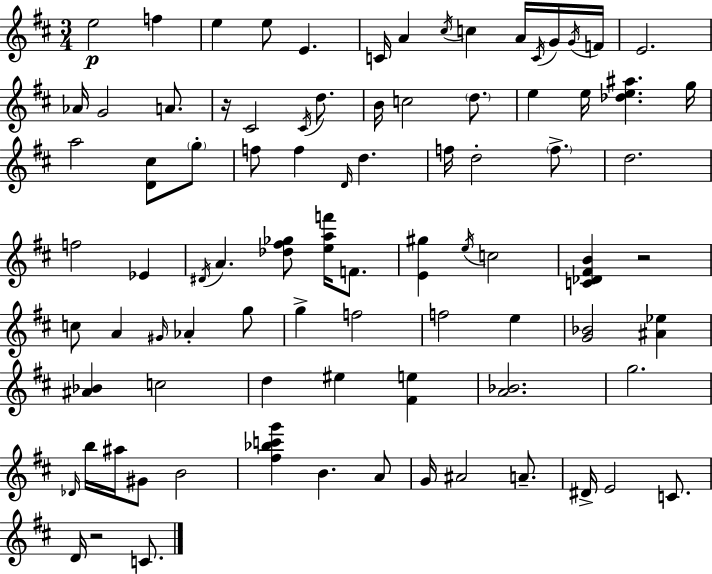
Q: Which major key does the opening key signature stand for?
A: D major